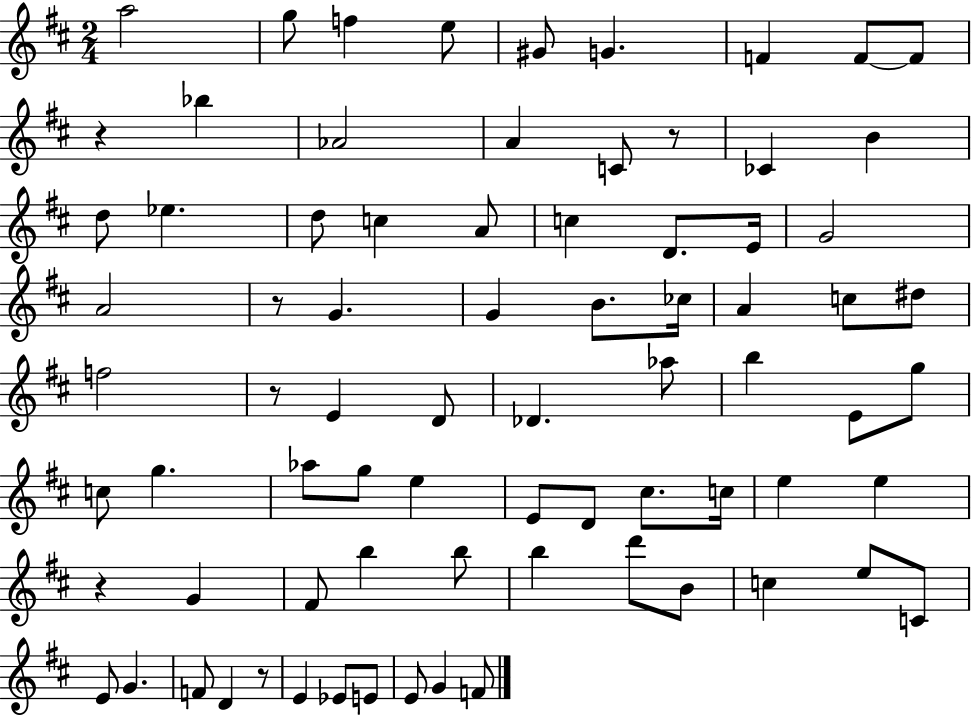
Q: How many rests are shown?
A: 6